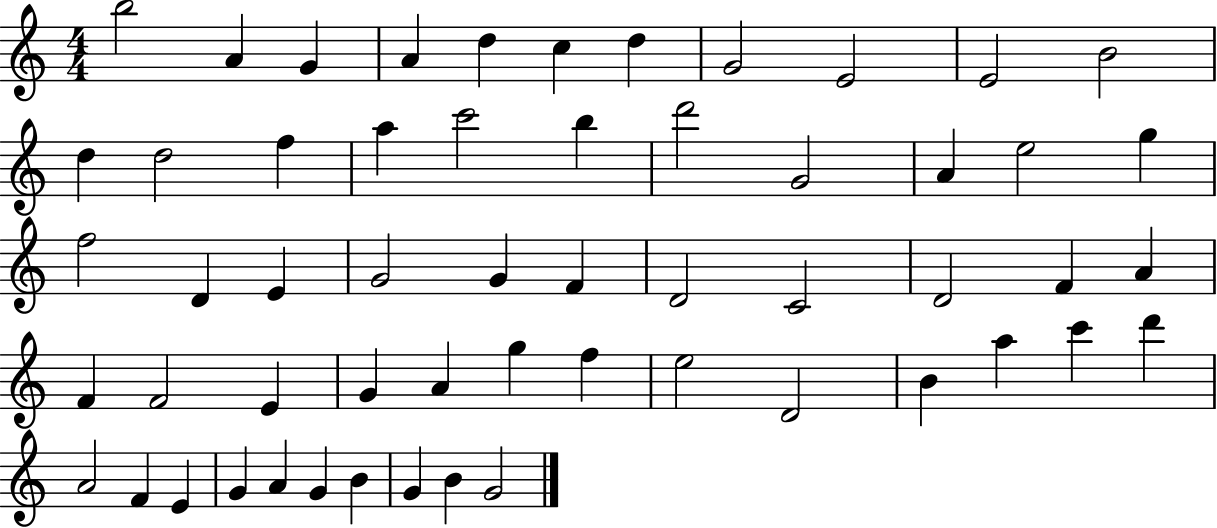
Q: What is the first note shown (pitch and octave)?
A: B5